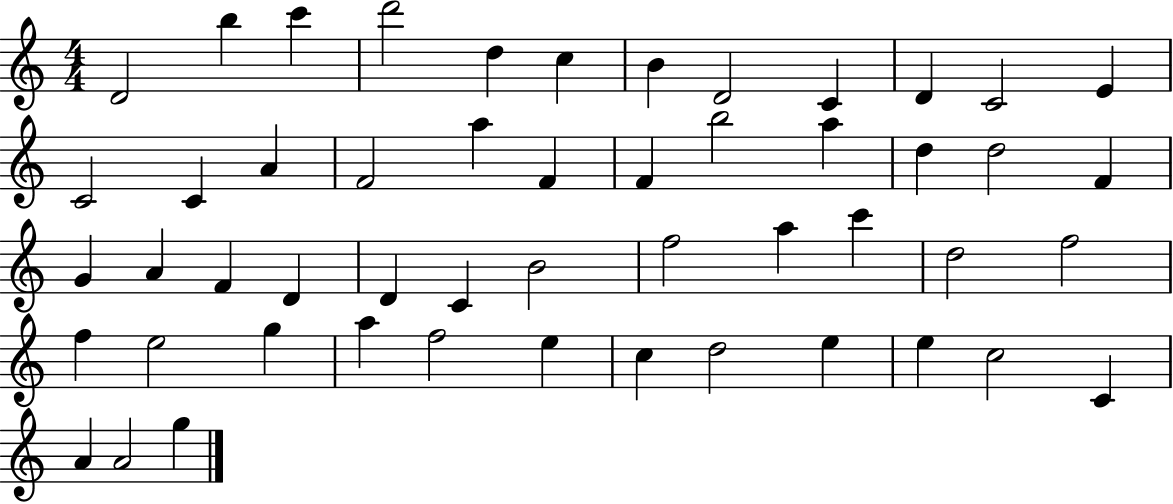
X:1
T:
M:4/4
L:1/8
K:C
D4 b2 c'2 | d'4 d2 c2 | B2 D4 C2 | D2 C4 E2 |
C4 C2 A2 | F4 a2 F2 | F2 b4 a2 | d2 d4 F2 |
G2 A2 F2 D2 | D2 C2 B4 | f4 a2 c'2 | d4 f4 |
f2 e4 g2 | a2 f4 e2 | c2 d4 e2 | e2 c4 C2 |
A2 A4 g2 |]